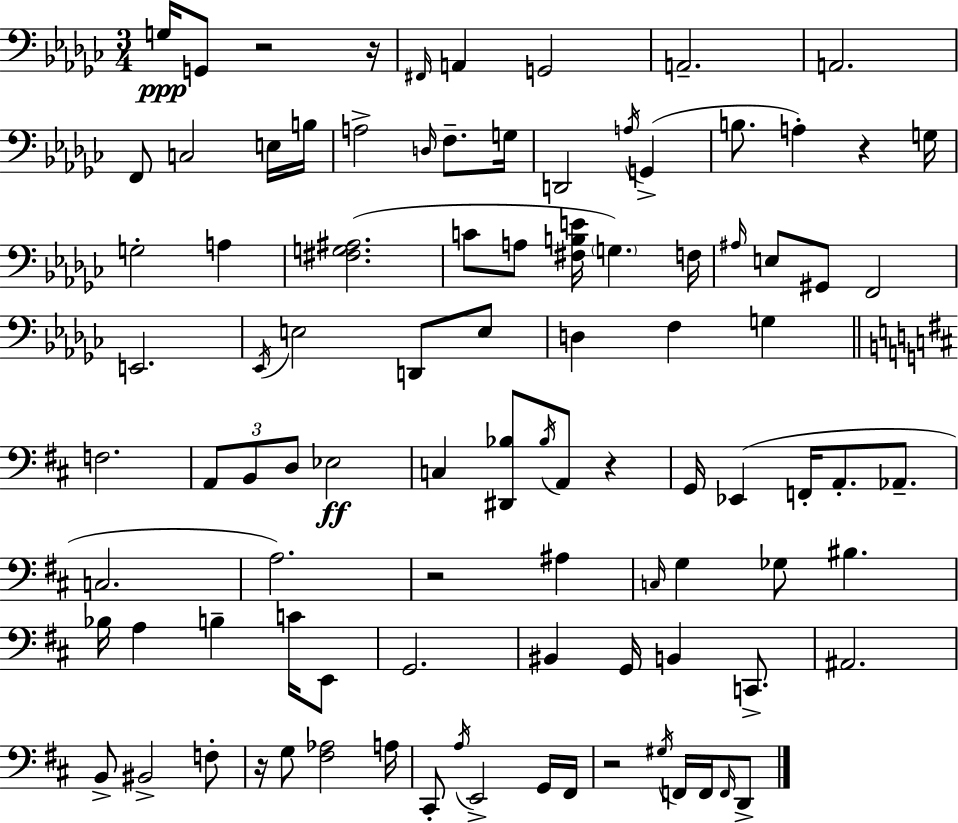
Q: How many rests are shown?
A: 7